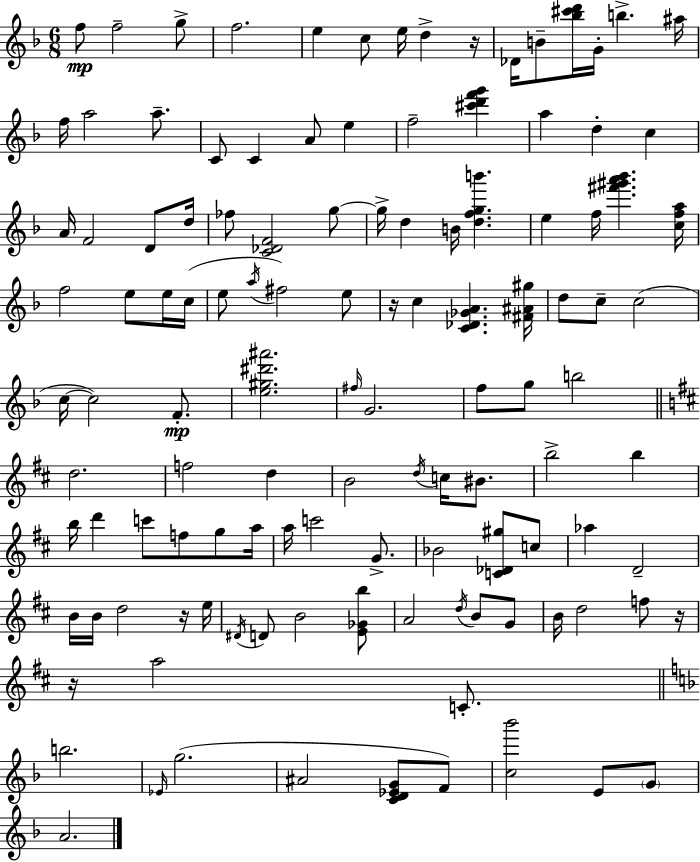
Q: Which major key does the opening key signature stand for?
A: F major